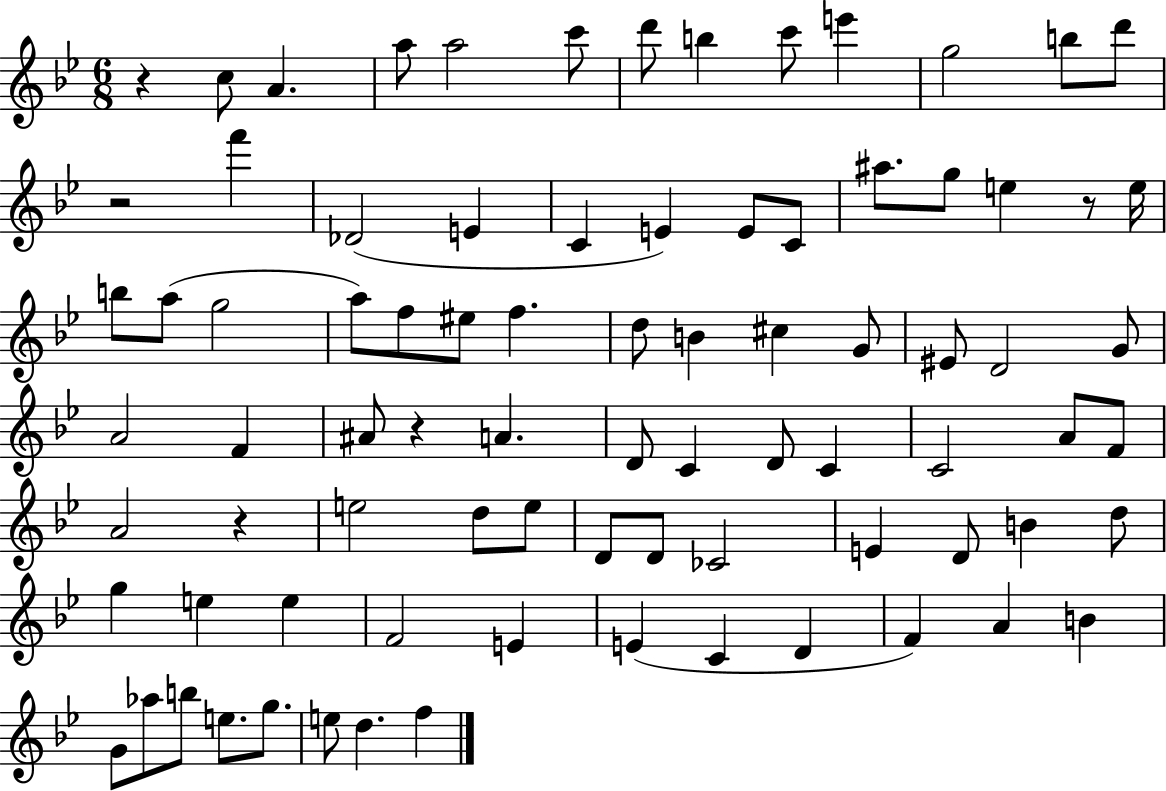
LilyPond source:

{
  \clef treble
  \numericTimeSignature
  \time 6/8
  \key bes \major
  r4 c''8 a'4. | a''8 a''2 c'''8 | d'''8 b''4 c'''8 e'''4 | g''2 b''8 d'''8 | \break r2 f'''4 | des'2( e'4 | c'4 e'4) e'8 c'8 | ais''8. g''8 e''4 r8 e''16 | \break b''8 a''8( g''2 | a''8) f''8 eis''8 f''4. | d''8 b'4 cis''4 g'8 | eis'8 d'2 g'8 | \break a'2 f'4 | ais'8 r4 a'4. | d'8 c'4 d'8 c'4 | c'2 a'8 f'8 | \break a'2 r4 | e''2 d''8 e''8 | d'8 d'8 ces'2 | e'4 d'8 b'4 d''8 | \break g''4 e''4 e''4 | f'2 e'4 | e'4( c'4 d'4 | f'4) a'4 b'4 | \break g'8 aes''8 b''8 e''8. g''8. | e''8 d''4. f''4 | \bar "|."
}